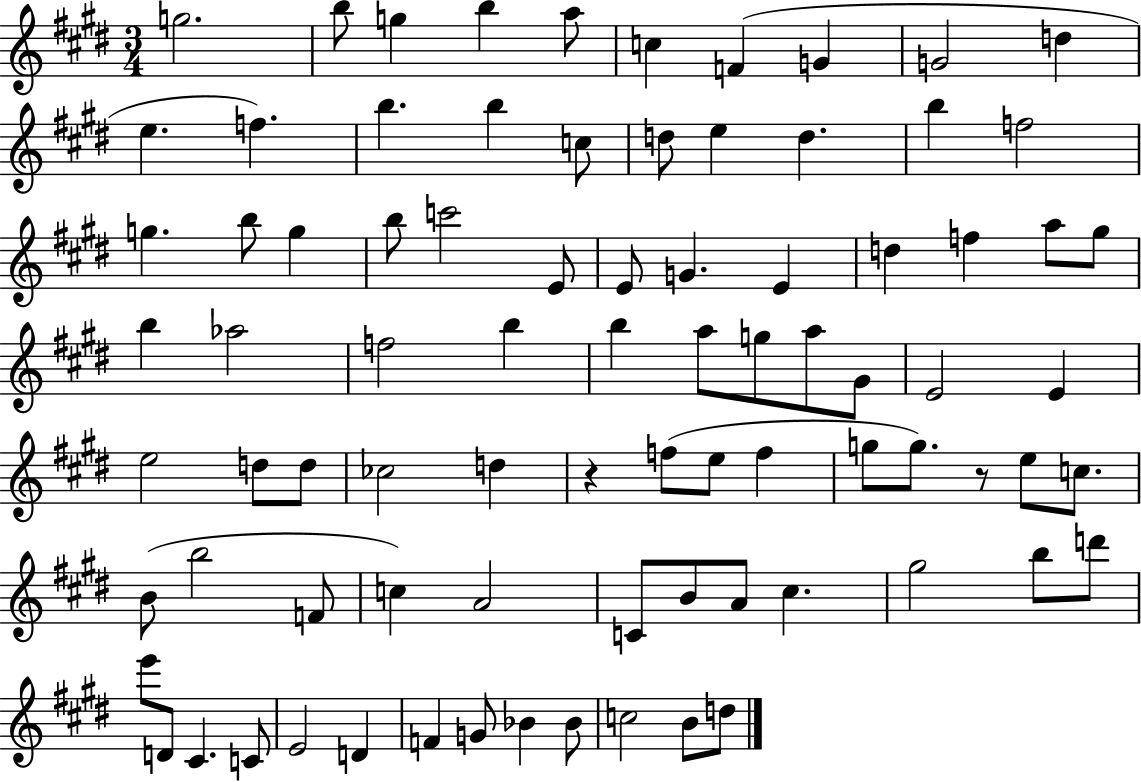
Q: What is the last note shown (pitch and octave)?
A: D5